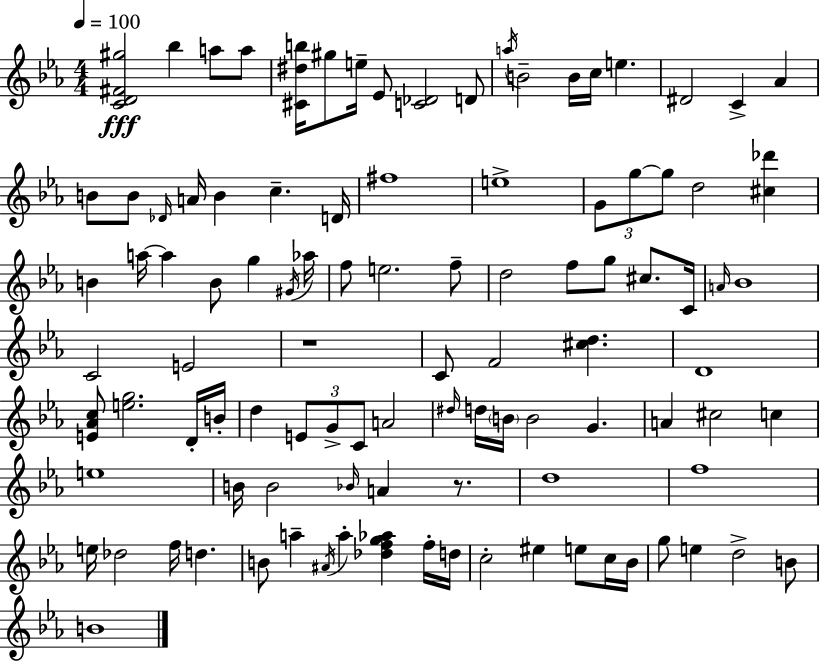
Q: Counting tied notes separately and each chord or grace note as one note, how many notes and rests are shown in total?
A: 102